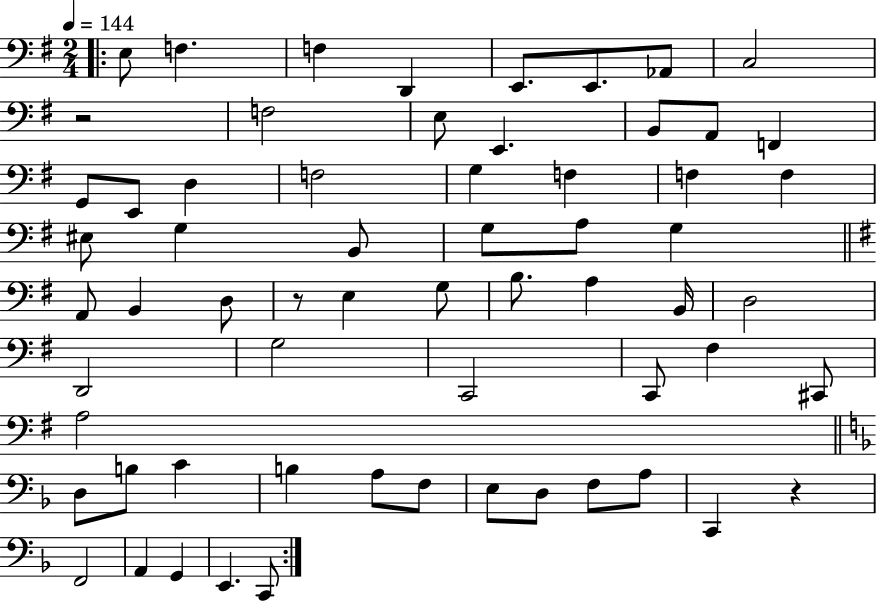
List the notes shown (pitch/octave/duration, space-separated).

E3/e F3/q. F3/q D2/q E2/e. E2/e. Ab2/e C3/h R/h F3/h E3/e E2/q. B2/e A2/e F2/q G2/e E2/e D3/q F3/h G3/q F3/q F3/q F3/q E#3/e G3/q B2/e G3/e A3/e G3/q A2/e B2/q D3/e R/e E3/q G3/e B3/e. A3/q B2/s D3/h D2/h G3/h C2/h C2/e F#3/q C#2/e A3/h D3/e B3/e C4/q B3/q A3/e F3/e E3/e D3/e F3/e A3/e C2/q R/q F2/h A2/q G2/q E2/q. C2/e